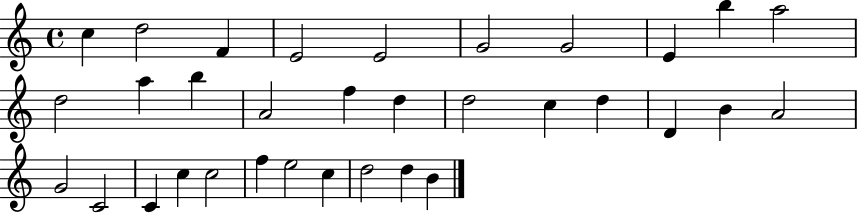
C5/q D5/h F4/q E4/h E4/h G4/h G4/h E4/q B5/q A5/h D5/h A5/q B5/q A4/h F5/q D5/q D5/h C5/q D5/q D4/q B4/q A4/h G4/h C4/h C4/q C5/q C5/h F5/q E5/h C5/q D5/h D5/q B4/q